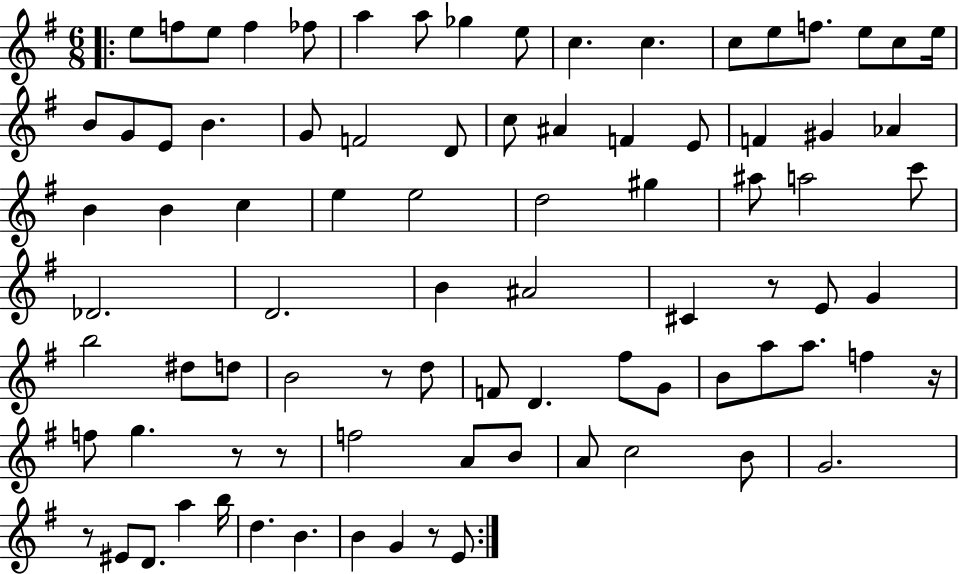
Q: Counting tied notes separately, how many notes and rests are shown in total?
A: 86